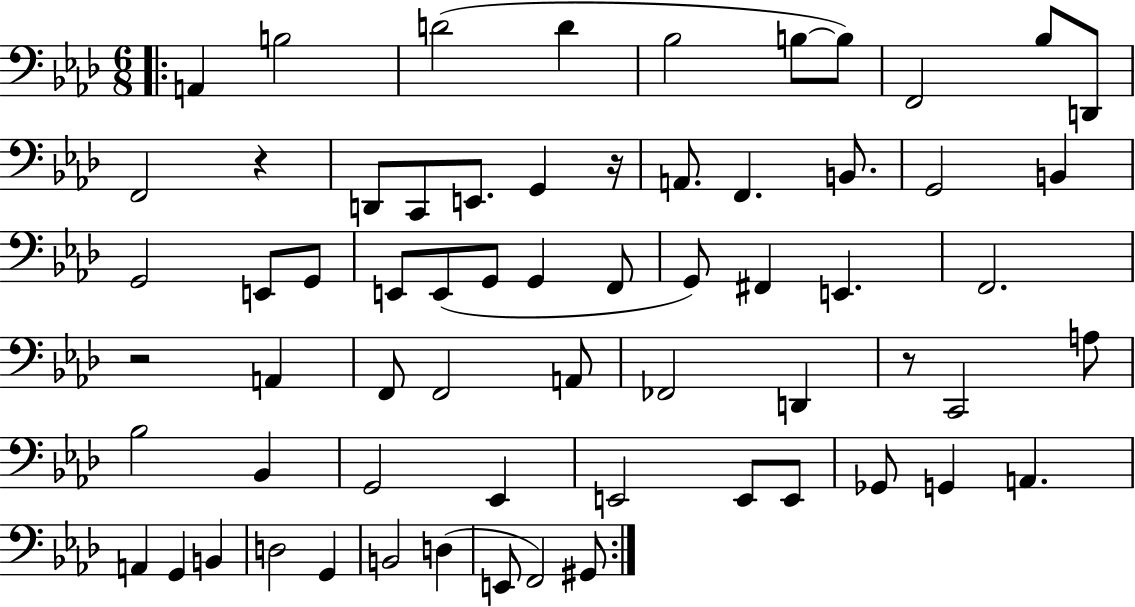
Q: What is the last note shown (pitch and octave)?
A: G#2